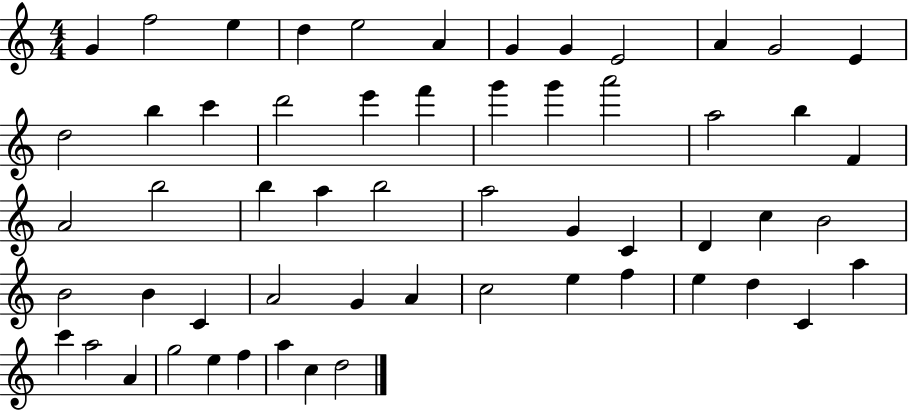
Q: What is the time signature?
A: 4/4